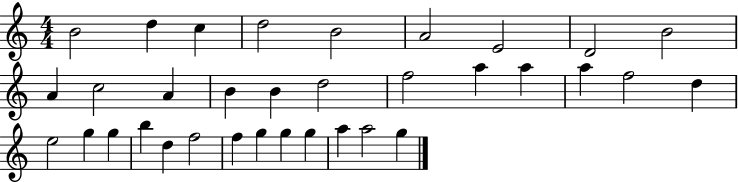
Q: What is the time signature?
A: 4/4